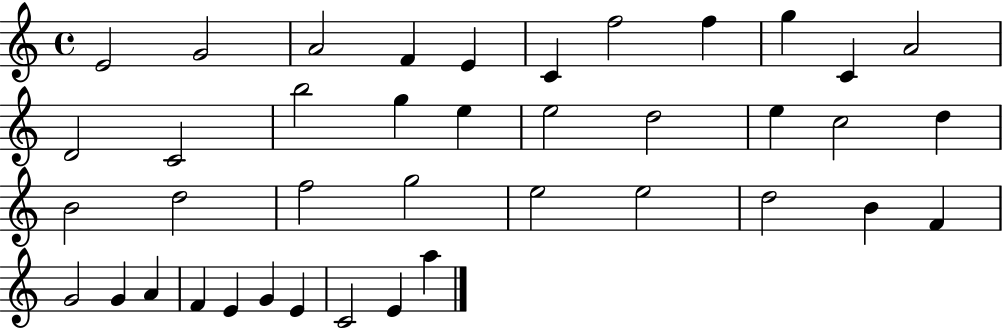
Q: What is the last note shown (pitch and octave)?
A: A5